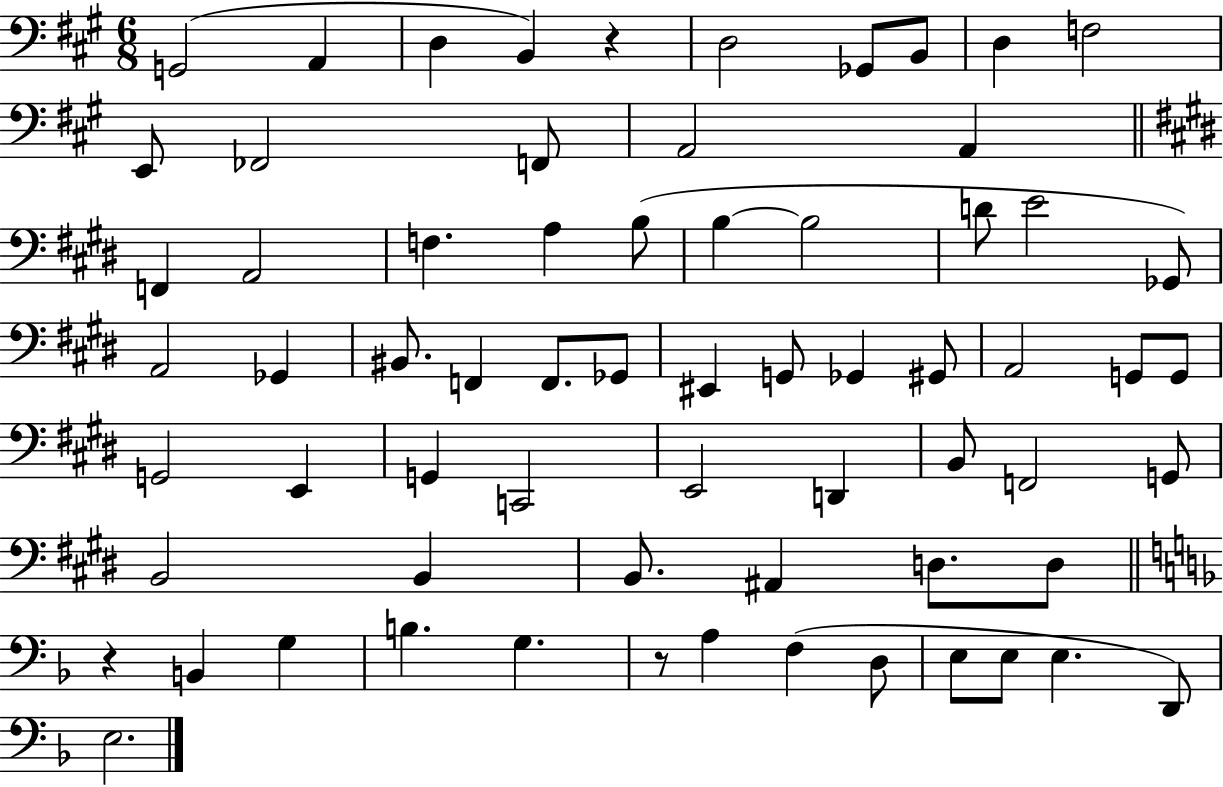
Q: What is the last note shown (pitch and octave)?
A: E3